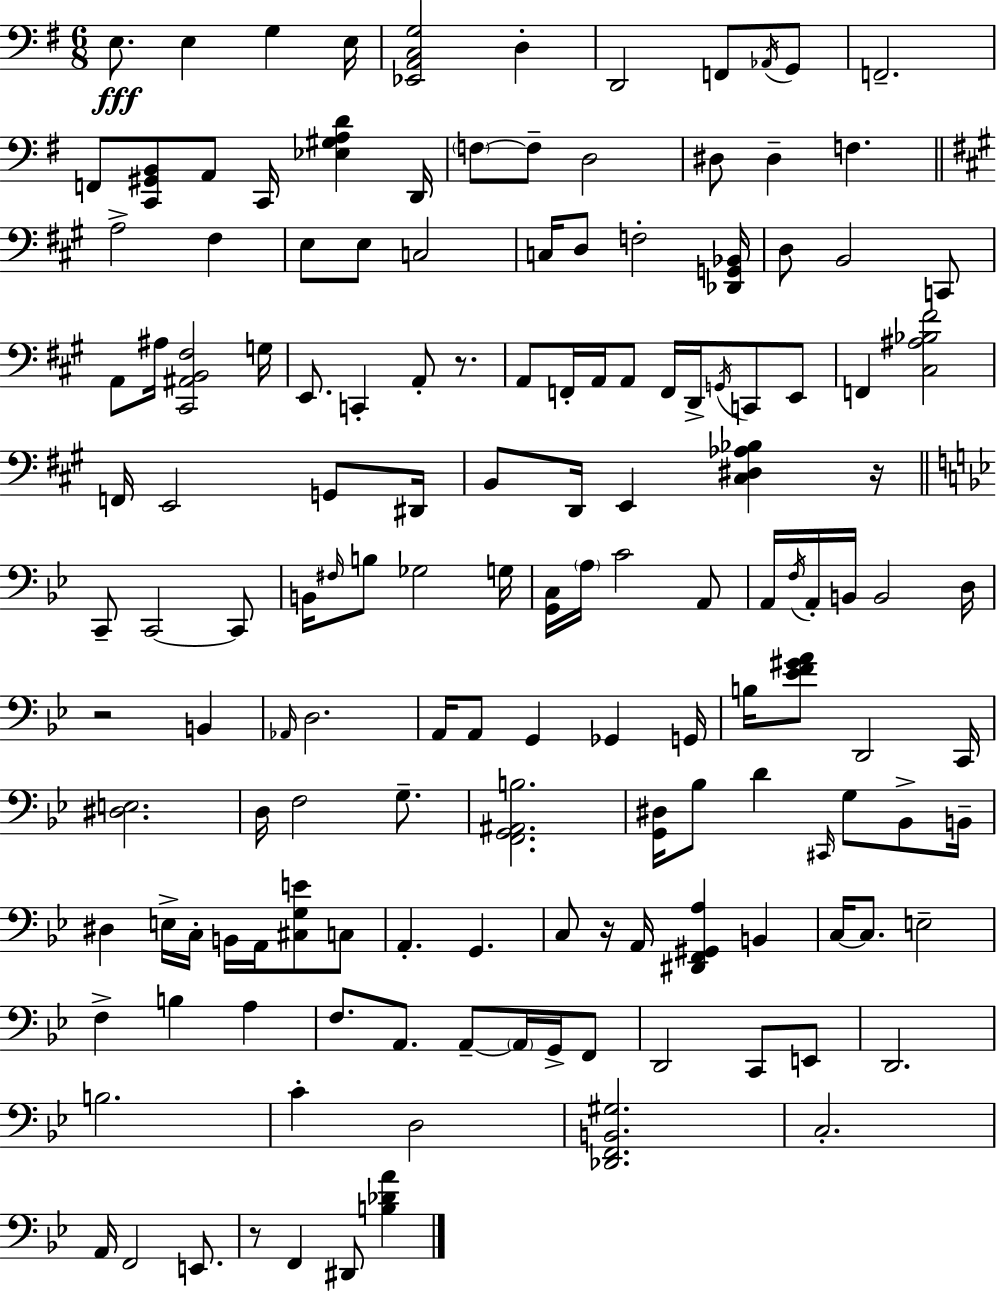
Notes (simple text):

E3/e. E3/q G3/q E3/s [Eb2,A2,C3,G3]/h D3/q D2/h F2/e {Ab2/s} G2/e F2/h. F2/e [C2,G#2,B2]/e A2/e C2/s [Eb3,G#3,A3,D4]/q D2/s F3/e F3/e D3/h D#3/e D#3/q F3/q. A3/h F#3/q E3/e E3/e C3/h C3/s D3/e F3/h [Db2,G2,Bb2]/s D3/e B2/h C2/e A2/e A#3/s [C#2,A#2,B2,F#3]/h G3/s E2/e. C2/q A2/e R/e. A2/e F2/s A2/s A2/e F2/s D2/s {G2/s} C2/e E2/e F2/q [C#3,A#3,Bb3,F#4]/h F2/s E2/h G2/e D#2/s B2/e D2/s E2/q [C#3,D#3,Ab3,Bb3]/q R/s C2/e C2/h C2/e B2/s {F#3/s} B3/e Gb3/h G3/s [G2,C3]/s A3/s C4/h A2/e A2/s {F3/s} A2/s B2/s B2/h D3/s R/h B2/q {Ab2/s} D3/h. A2/s A2/e G2/q Gb2/q G2/s B3/s [Eb4,F4,G#4,A4]/e D2/h C2/s [D#3,E3]/h. D3/s F3/h G3/e. [F2,G2,A#2,B3]/h. [G2,D#3]/s Bb3/e D4/q {C#2/s} G3/e Bb2/e B2/s D#3/q E3/s C3/s B2/s A2/s [C#3,G3,E4]/e C3/e A2/q. G2/q. C3/e R/s A2/s [D#2,F2,G#2,A3]/q B2/q C3/s C3/e. E3/h F3/q B3/q A3/q F3/e. A2/e. A2/e A2/s G2/s F2/e D2/h C2/e E2/e D2/h. B3/h. C4/q D3/h [Db2,F2,B2,G#3]/h. C3/h. A2/s F2/h E2/e. R/e F2/q D#2/e [B3,Db4,A4]/q